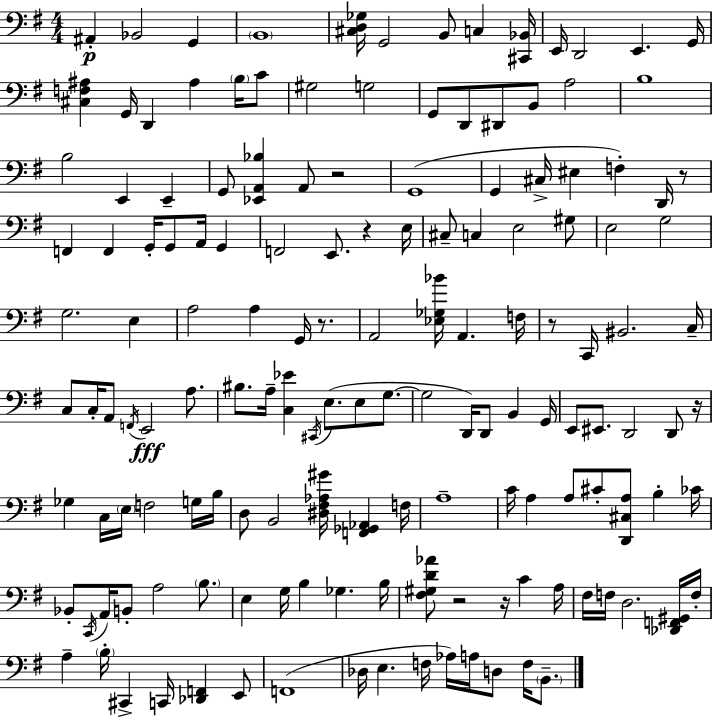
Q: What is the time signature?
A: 4/4